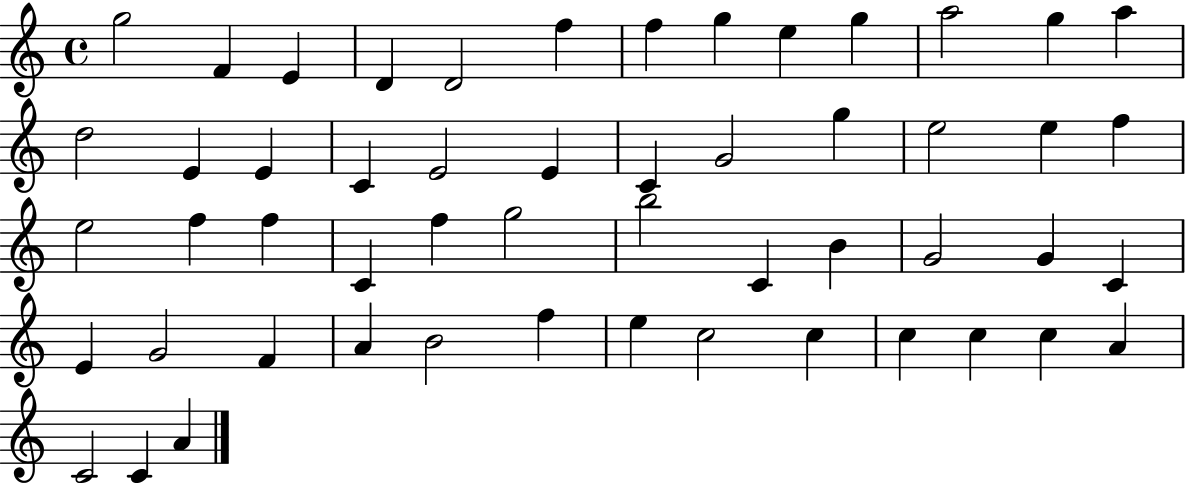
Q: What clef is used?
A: treble